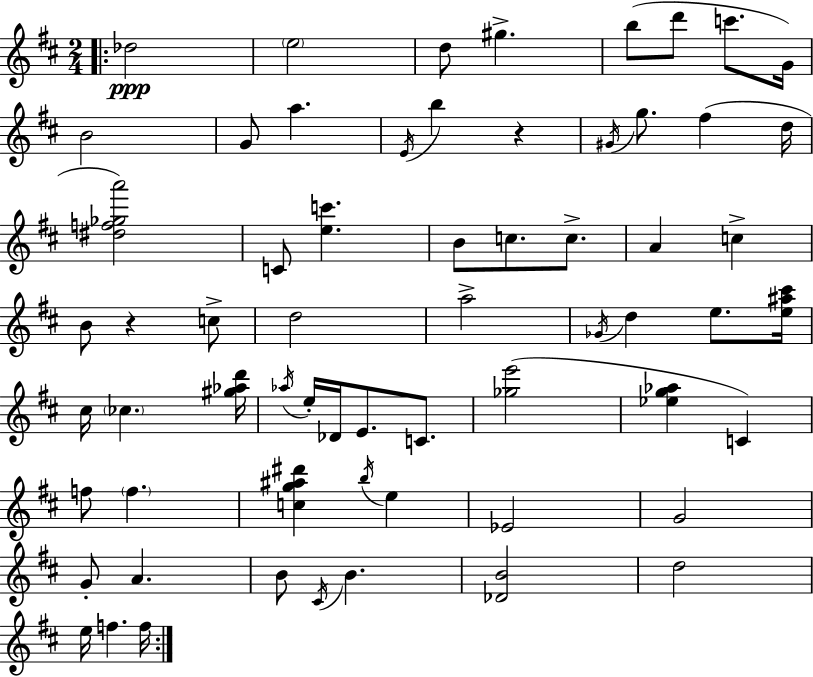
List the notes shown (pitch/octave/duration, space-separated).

Db5/h E5/h D5/e G#5/q. B5/e D6/e C6/e. G4/s B4/h G4/e A5/q. {E4/s} B5/q R/q {G#4/s} G5/e. F#5/q D5/s [D#5,F5,Gb5,A6]/h C4/e [E5,C6]/q. B4/e C5/e. C5/e. A4/q C5/q B4/e R/q C5/e D5/h A5/h {Gb4/s} D5/q E5/e. [E5,A#5,C#6]/s C#5/s Cb5/q. [G#5,Ab5,D6]/s {Ab5/s} E5/s Db4/s E4/e. C4/e. [Gb5,E6]/h [Eb5,G5,Ab5]/q C4/q F5/e F5/q. [C5,G5,A#5,D#6]/q {B5/s} E5/q Eb4/h G4/h G4/e A4/q. B4/e {C#4/s} B4/q. [Db4,B4]/h D5/h E5/s F5/q. F5/s